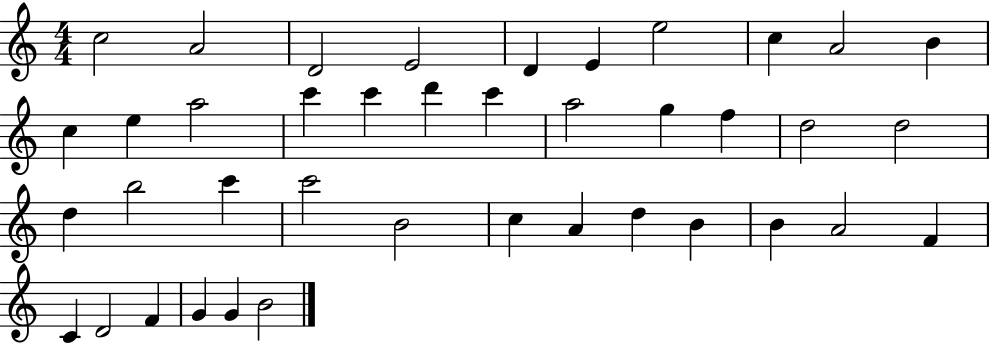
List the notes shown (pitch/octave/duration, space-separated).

C5/h A4/h D4/h E4/h D4/q E4/q E5/h C5/q A4/h B4/q C5/q E5/q A5/h C6/q C6/q D6/q C6/q A5/h G5/q F5/q D5/h D5/h D5/q B5/h C6/q C6/h B4/h C5/q A4/q D5/q B4/q B4/q A4/h F4/q C4/q D4/h F4/q G4/q G4/q B4/h